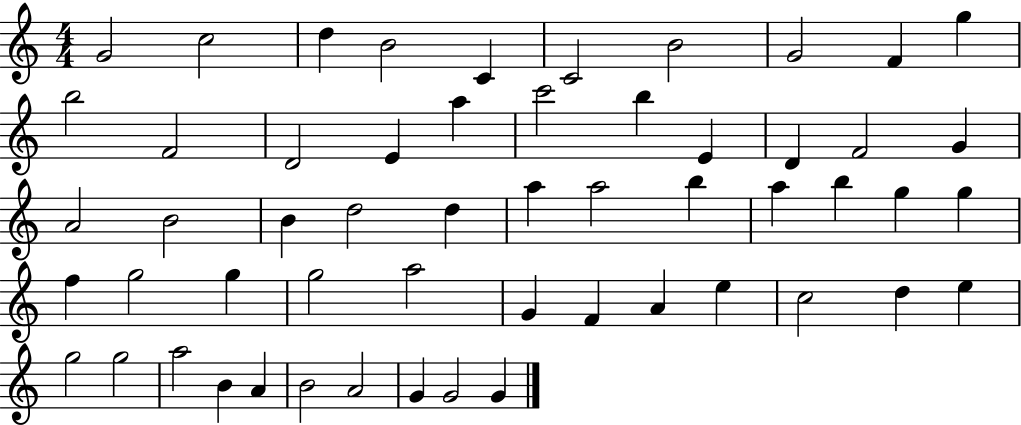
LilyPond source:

{
  \clef treble
  \numericTimeSignature
  \time 4/4
  \key c \major
  g'2 c''2 | d''4 b'2 c'4 | c'2 b'2 | g'2 f'4 g''4 | \break b''2 f'2 | d'2 e'4 a''4 | c'''2 b''4 e'4 | d'4 f'2 g'4 | \break a'2 b'2 | b'4 d''2 d''4 | a''4 a''2 b''4 | a''4 b''4 g''4 g''4 | \break f''4 g''2 g''4 | g''2 a''2 | g'4 f'4 a'4 e''4 | c''2 d''4 e''4 | \break g''2 g''2 | a''2 b'4 a'4 | b'2 a'2 | g'4 g'2 g'4 | \break \bar "|."
}